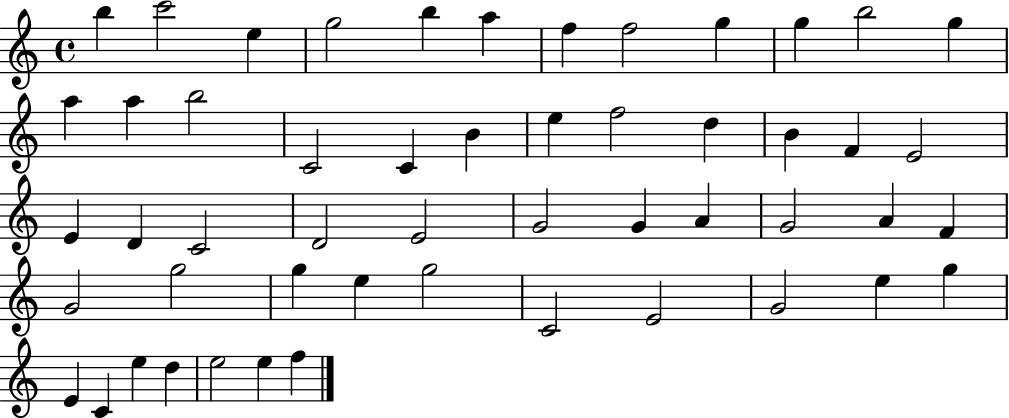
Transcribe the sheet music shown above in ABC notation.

X:1
T:
M:C
L:1/8
K:C
b2 c'4 e2 | g4 b2 a2 | f2 f4 g2 | g2 b4 g2 |
a2 a2 b4 | C4 C2 B2 | e2 f4 d2 | B2 F2 E4 |
E2 D2 C4 | D4 E4 | G4 G2 A2 | G4 A2 F2 |
G4 g4 | g2 e2 g4 | C4 E4 | G4 e2 g2 |
E2 C2 e2 d2 | e4 e2 f2 |]